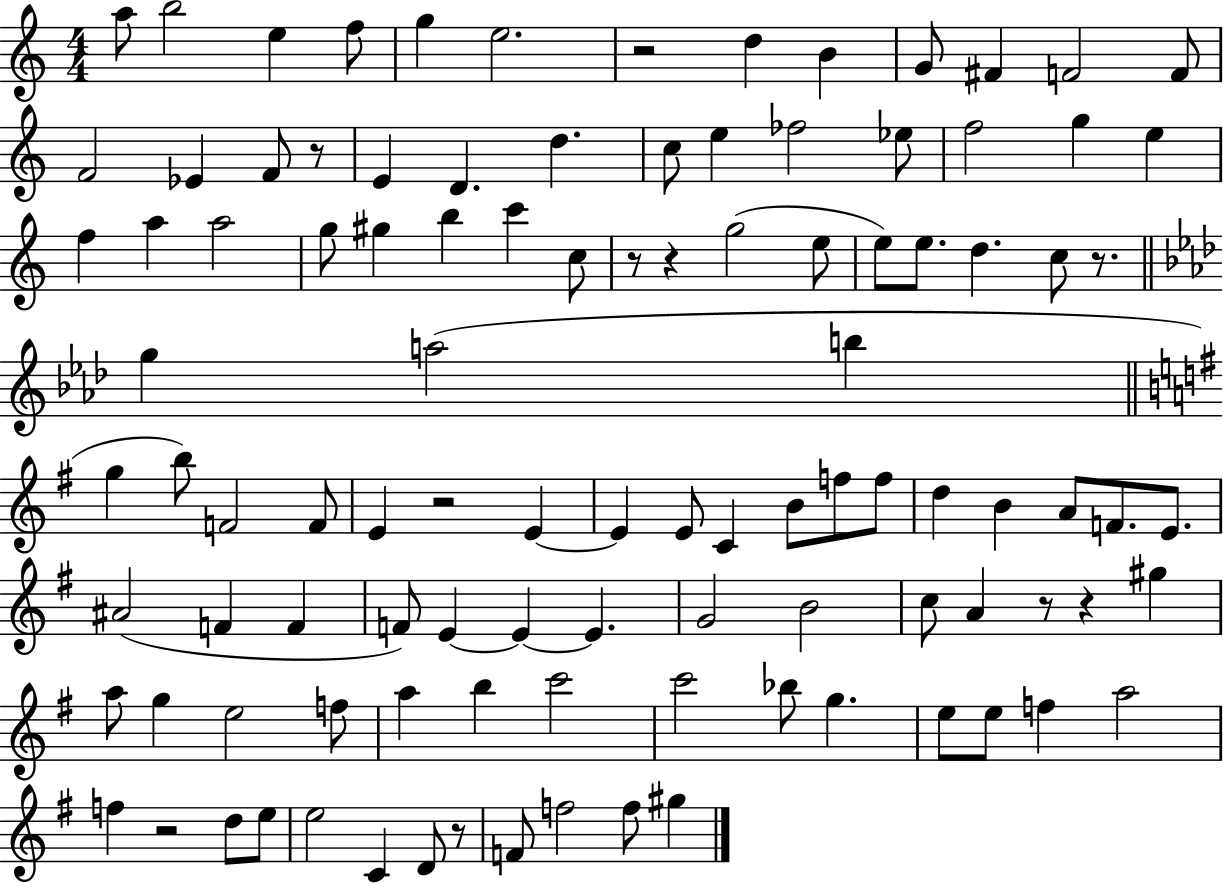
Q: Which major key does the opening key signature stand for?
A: C major